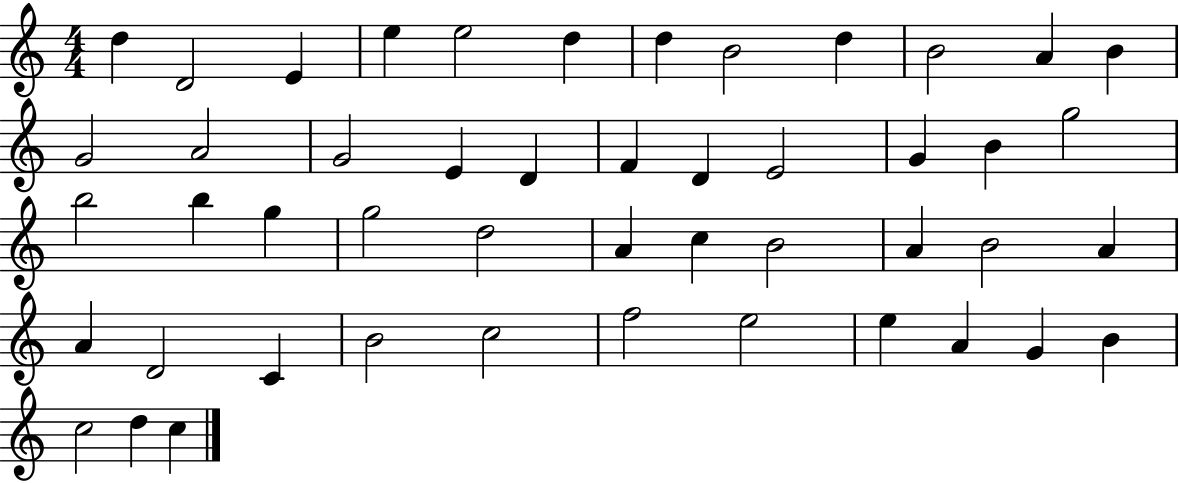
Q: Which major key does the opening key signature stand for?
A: C major